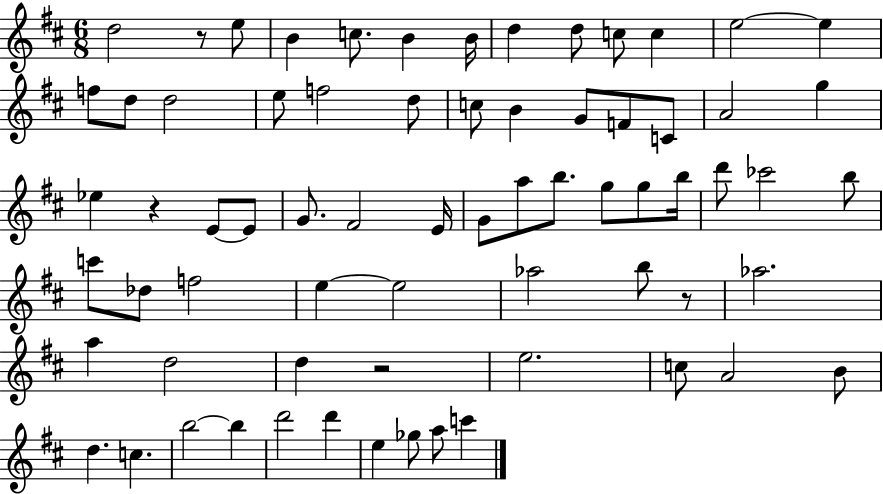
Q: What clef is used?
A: treble